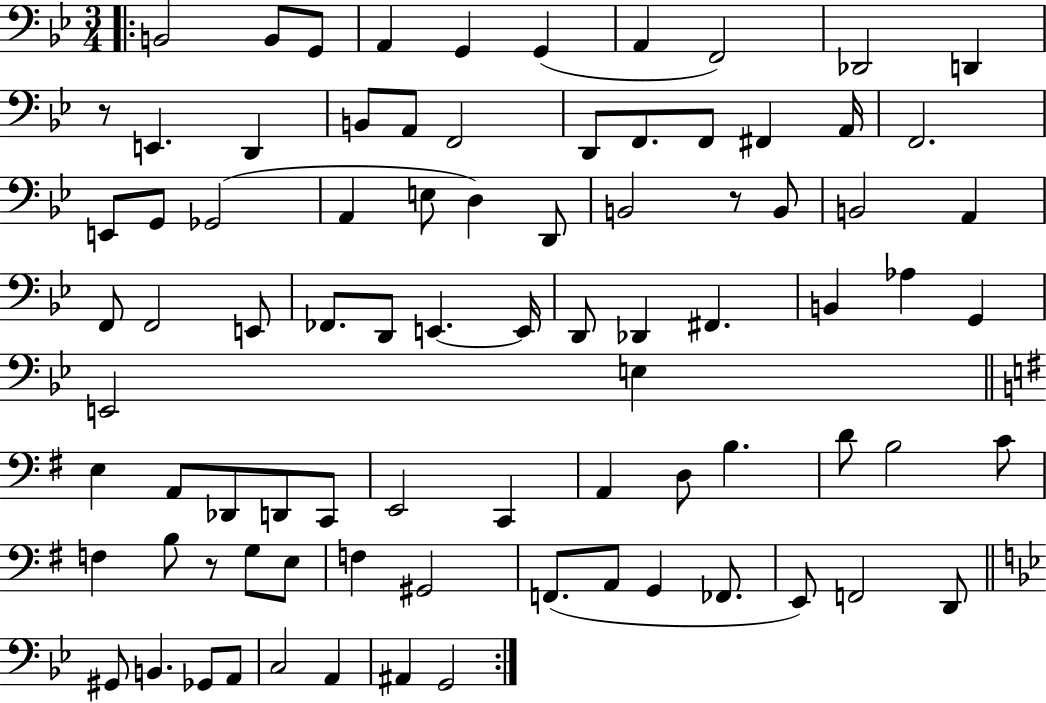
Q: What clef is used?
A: bass